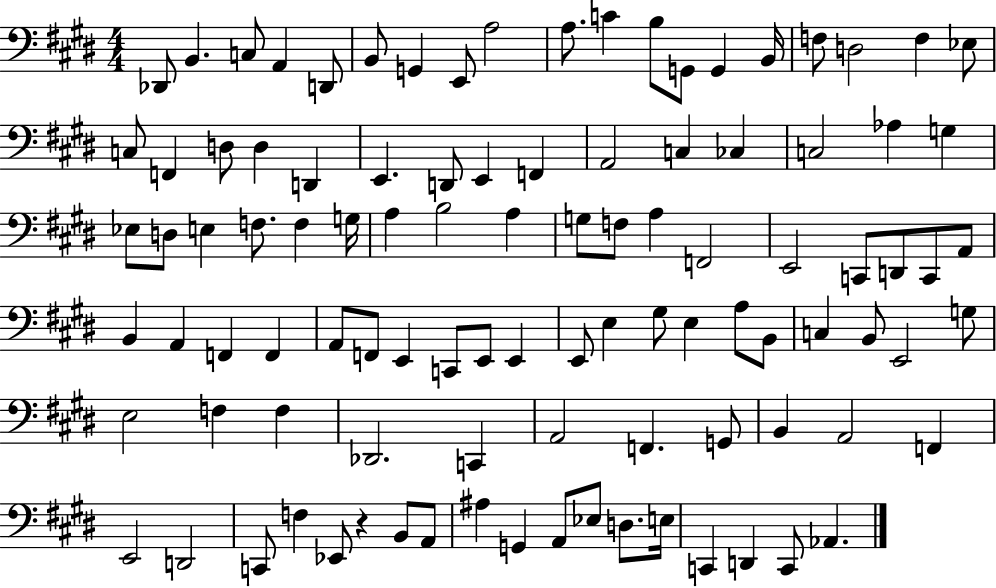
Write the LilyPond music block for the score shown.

{
  \clef bass
  \numericTimeSignature
  \time 4/4
  \key e \major
  des,8 b,4. c8 a,4 d,8 | b,8 g,4 e,8 a2 | a8. c'4 b8 g,8 g,4 b,16 | f8 d2 f4 ees8 | \break c8 f,4 d8 d4 d,4 | e,4. d,8 e,4 f,4 | a,2 c4 ces4 | c2 aes4 g4 | \break ees8 d8 e4 f8. f4 g16 | a4 b2 a4 | g8 f8 a4 f,2 | e,2 c,8 d,8 c,8 a,8 | \break b,4 a,4 f,4 f,4 | a,8 f,8 e,4 c,8 e,8 e,4 | e,8 e4 gis8 e4 a8 b,8 | c4 b,8 e,2 g8 | \break e2 f4 f4 | des,2. c,4 | a,2 f,4. g,8 | b,4 a,2 f,4 | \break e,2 d,2 | c,8 f4 ees,8 r4 b,8 a,8 | ais4 g,4 a,8 ees8 d8. e16 | c,4 d,4 c,8 aes,4. | \break \bar "|."
}